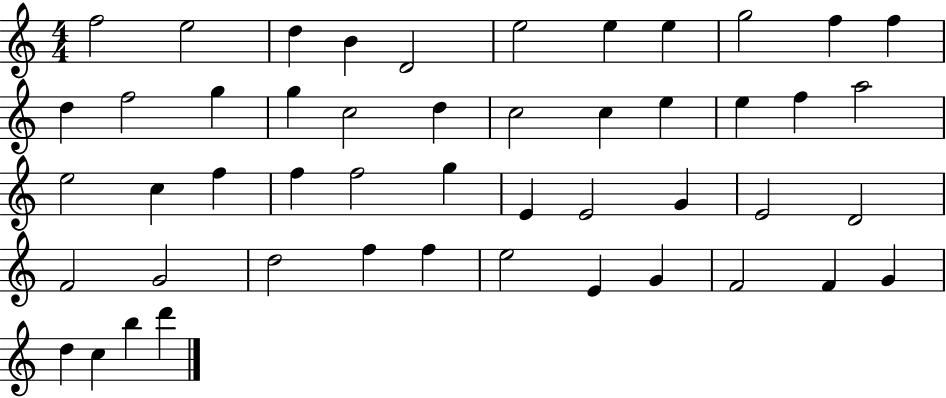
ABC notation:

X:1
T:
M:4/4
L:1/8
K:C
f4 e4 | d2 B2 D4 | e4 e2 e2 | g4 f2 f2 |
d2 f4 g2 | g2 c4 d2 | c4 c2 e2 | e2 f2 a4 |
e4 c2 f2 | f2 f4 g2 | E2 E4 G2 | E4 D4 |
F4 G4 | d4 f2 f2 | e4 E2 G2 | F4 F2 G2 |
d2 c2 b2 d'2 |]